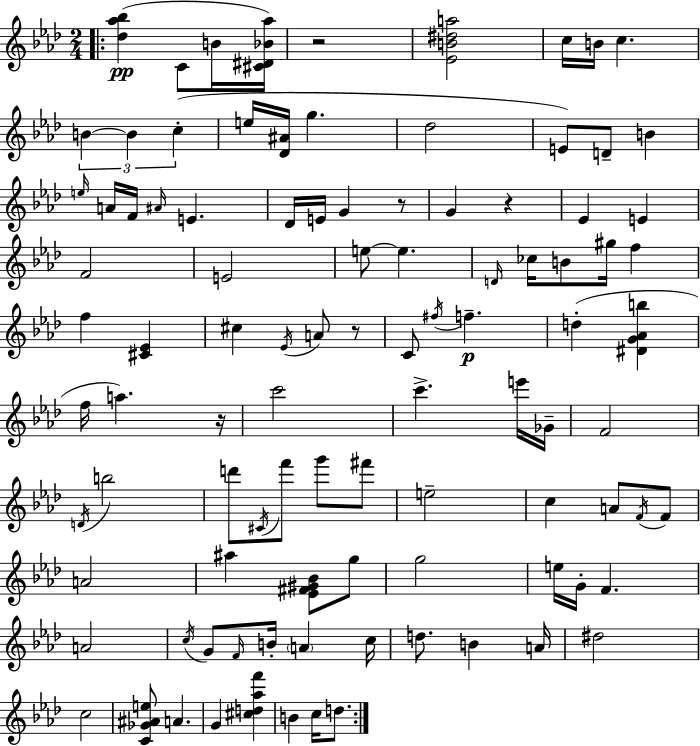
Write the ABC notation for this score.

X:1
T:
M:2/4
L:1/8
K:Fm
|: (!pp![dab]2 C =B/2 [^C^D_Ba]/2) | z4 | [E=B^d=a]4 | c/2 =B/2 c3 |
(3=B2- =B2 (.c2 | =e/2 [D^A]/2 g3 | d4 | =E) !tenuto!=D =B2 |
{=e/2} =A/2 F/2 {^A/2} =E3 | D/2 =E/2 G2 z | G2 z2 | E2 =E2 |
F4 | =E4 | =e- =e3 | {=D/2} _c/2 =B ^g/2 f2 |
f2 [^CE]2 | ^c2 {/E/2} =A z | C {/^f/2} !p!!tenuto!=f3 | (.=d2 [^DGA=b]2 |
f/2 =a3) z/2 | c'4 | !accent!c'3 =e'/2 !tenuto!_G/2 | F4 |
{/=D/2} =b4 | =d' {/^C/2} f' g' ^f' | !tenuto!=e4 | c2 =A {/F/2} F |
=A4 | ^a2 [E^F^GB] =g | g4 | =e/2 .G/2 F3 |
=A4 | {/c/2} G {F/2} .=B/2 =A2 c/2 | =d3/2 =B2 =A/2 | ^d4 |
c4 | [C_G^A=e] =A3 | G2 [^c=daf']2 | =B2 c/2 =d3/2 :|